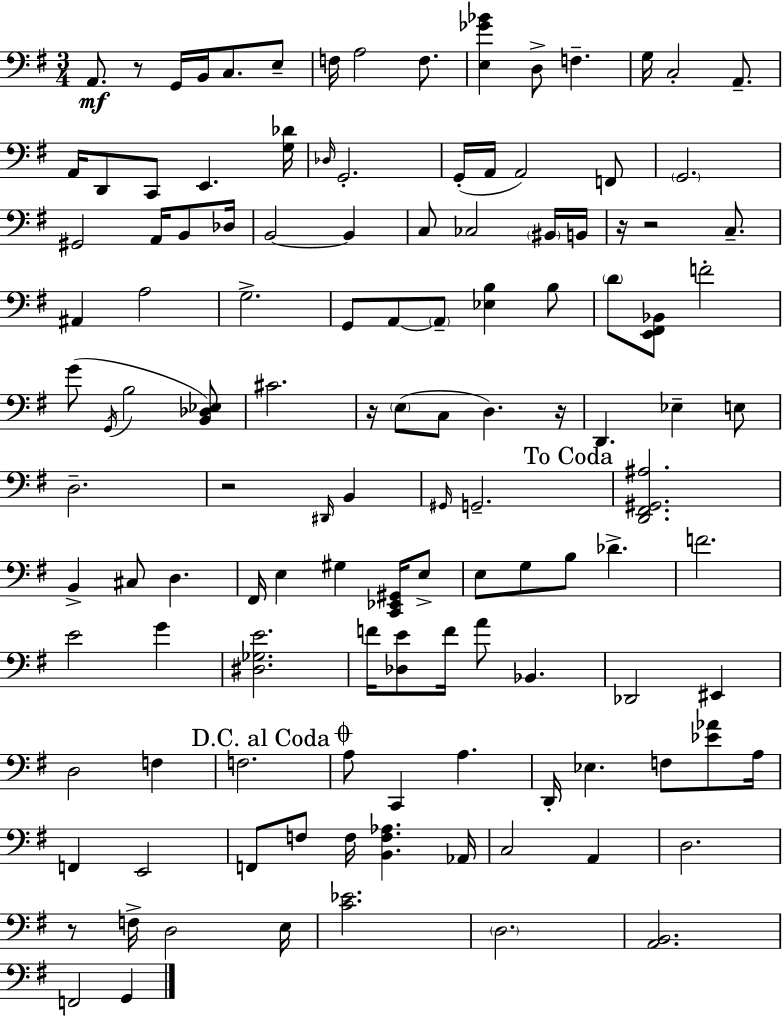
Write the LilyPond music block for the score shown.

{
  \clef bass
  \numericTimeSignature
  \time 3/4
  \key e \minor
  a,8.\mf r8 g,16 b,16 c8. e8-- | f16 a2 f8. | <e ges' bes'>4 d8-> f4.-- | g16 c2-. a,8.-- | \break a,16 d,8 c,8 e,4. <g des'>16 | \grace { des16 } g,2.-. | g,16-.( a,16 a,2) f,8 | \parenthesize g,2. | \break gis,2 a,16 b,8 des16 | b,2~ b,4 | c8 ces2 \parenthesize bis,16 b,16 | r16 r2 c8.-- | \break ais,4 a2 | g2.-> | g,8 a,8~ \parenthesize a,8-- <ees b>4 b8 | \parenthesize d'8 <e, fis, bes,>8 f'2-. | \break g'8( \acciaccatura { g,16 } b2 <b, des ees>8) | cis'2. | r16 \parenthesize e8( c8 d4.) r16 | d,4. ees4-- e8 | \break d2.-- | r2 \grace { dis,16 } b,4 | \grace { gis,16 } g,2.-- | \once \override Score.RehearsalMark.break-visibility = #begin-of-line-invisible \once \override Score.RehearsalMark.self-alignment-X = #RIGHT \mark "To Coda" <d, fis, gis, ais>2. | \break b,4-> cis8 d4. | fis,16 e4 gis4 <c, ees, gis,>16 e8-> | e8 g8 b8 des'4.-> | f'2. | \break e'2 g'4 | <dis ges e'>2. | f'16 <des e'>8 f'16 a'8 bes,4. | des,2 eis,4 | \break d2 f4 | f2. | \once \override Score.RehearsalMark.break-visibility = #begin-of-line-invisible \once \override Score.RehearsalMark.self-alignment-X = #RIGHT \mark "D.C. al Coda" <>^\markup { \musicglyph "scripts.coda" } a8 c,4 a4. | d,16-. ees4. f8 <ees' aes'>8 a16 | \break f,4 e,2 | f,8 f8 f16 <b, f aes>4. aes,16 | c2 a,4 | d2. | \break r8 f16-> d2 e16 | <c' ees'>2. | \parenthesize d2. | <a, b,>2. | \break f,2 g,4 | \bar "|."
}